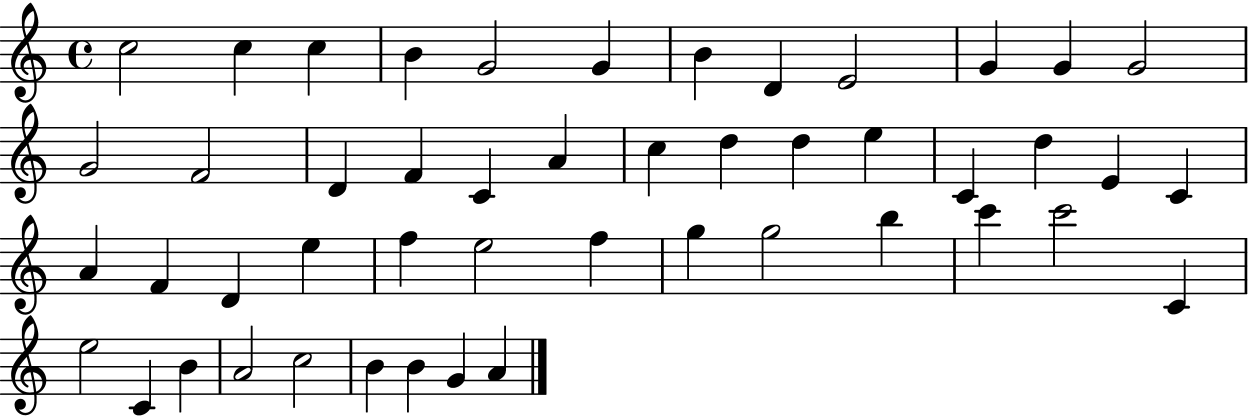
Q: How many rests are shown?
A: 0